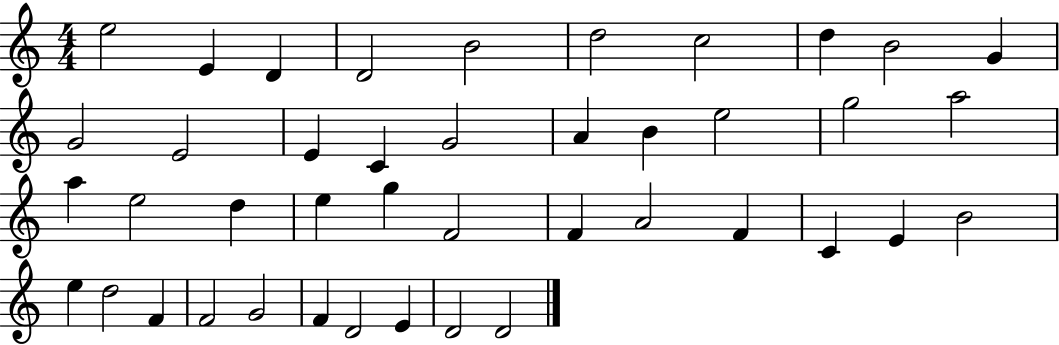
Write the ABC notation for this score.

X:1
T:
M:4/4
L:1/8
K:C
e4 E2 D2 | D4 B4 | d4 c4 | d2 B4 G2 |
G4 E4 | E2 C2 G4 | A2 B2 e4 | g4 a4 |
a2 e4 d2 | e2 g2 F4 | F2 A4 F2 | C2 E2 B4 |
e2 d4 F2 | F4 G4 | F2 D4 E2 | D4 D4 |]